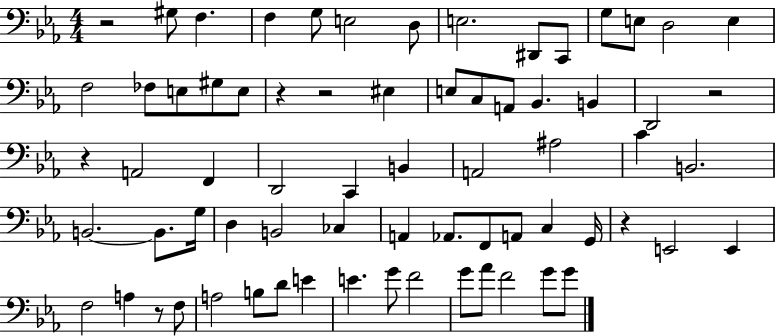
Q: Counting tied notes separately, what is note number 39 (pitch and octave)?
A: B2